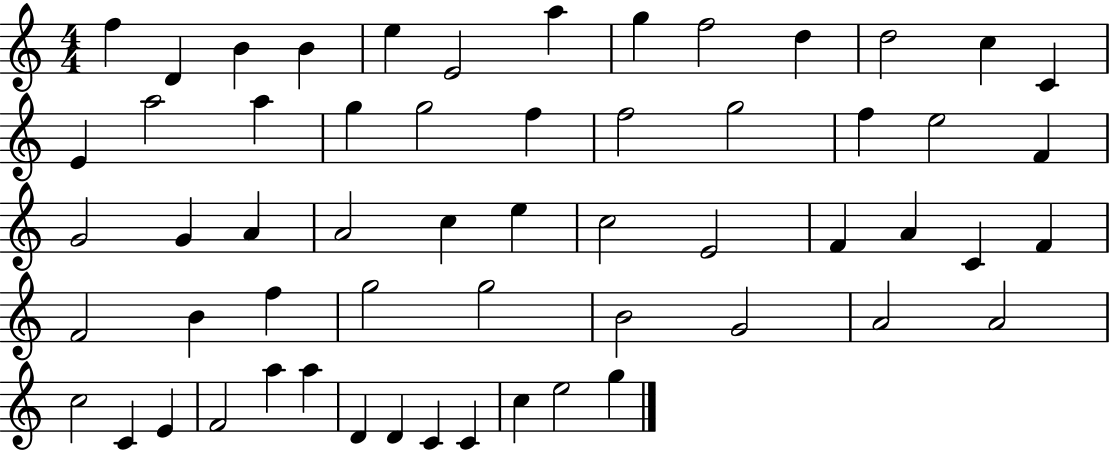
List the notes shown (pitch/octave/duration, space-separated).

F5/q D4/q B4/q B4/q E5/q E4/h A5/q G5/q F5/h D5/q D5/h C5/q C4/q E4/q A5/h A5/q G5/q G5/h F5/q F5/h G5/h F5/q E5/h F4/q G4/h G4/q A4/q A4/h C5/q E5/q C5/h E4/h F4/q A4/q C4/q F4/q F4/h B4/q F5/q G5/h G5/h B4/h G4/h A4/h A4/h C5/h C4/q E4/q F4/h A5/q A5/q D4/q D4/q C4/q C4/q C5/q E5/h G5/q